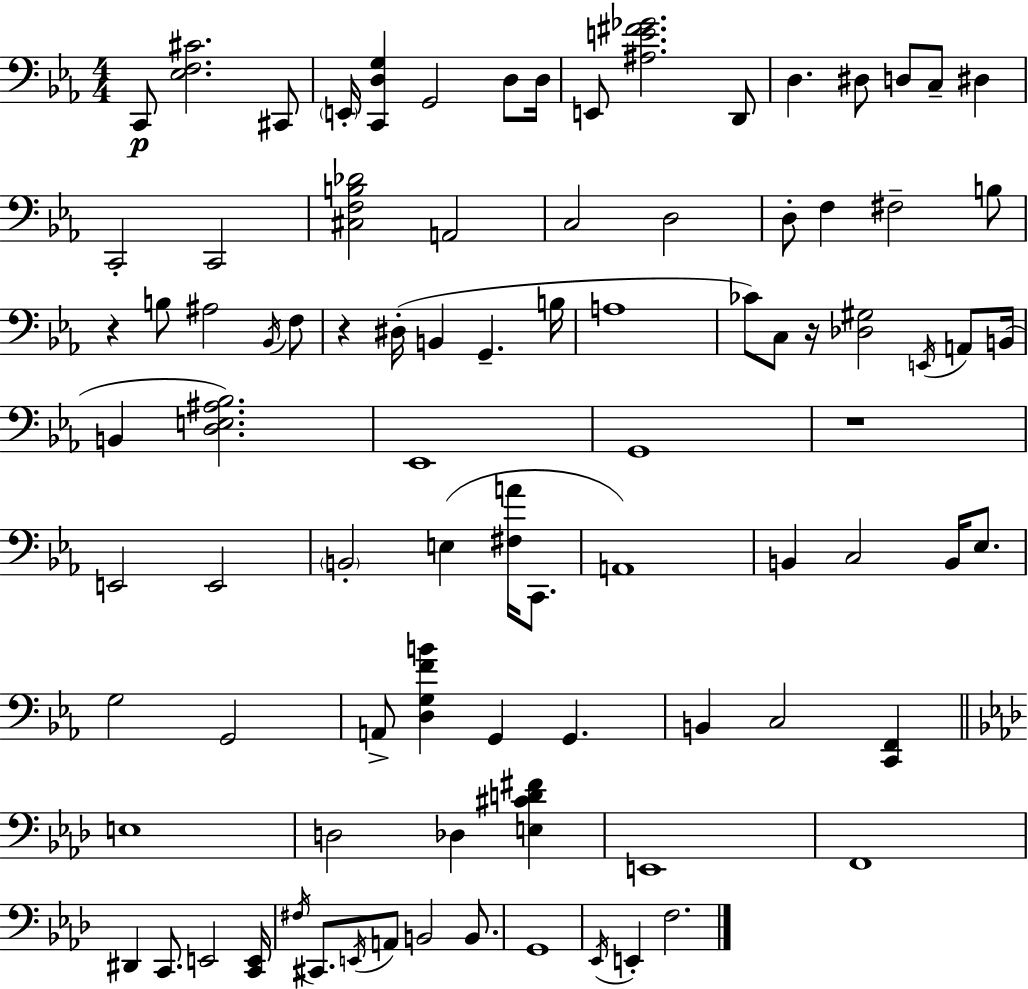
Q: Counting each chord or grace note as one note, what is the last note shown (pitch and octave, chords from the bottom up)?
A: F3